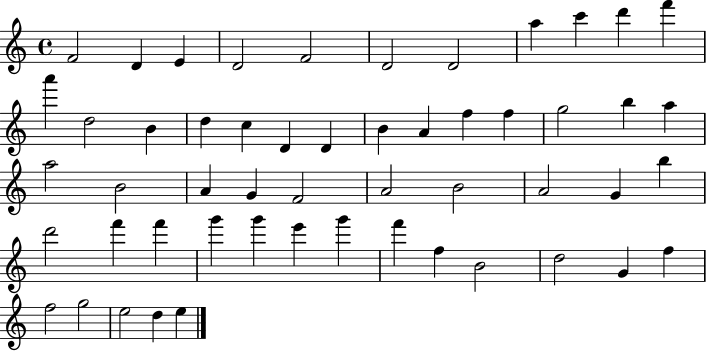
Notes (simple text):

F4/h D4/q E4/q D4/h F4/h D4/h D4/h A5/q C6/q D6/q F6/q A6/q D5/h B4/q D5/q C5/q D4/q D4/q B4/q A4/q F5/q F5/q G5/h B5/q A5/q A5/h B4/h A4/q G4/q F4/h A4/h B4/h A4/h G4/q B5/q D6/h F6/q F6/q G6/q G6/q E6/q G6/q F6/q F5/q B4/h D5/h G4/q F5/q F5/h G5/h E5/h D5/q E5/q